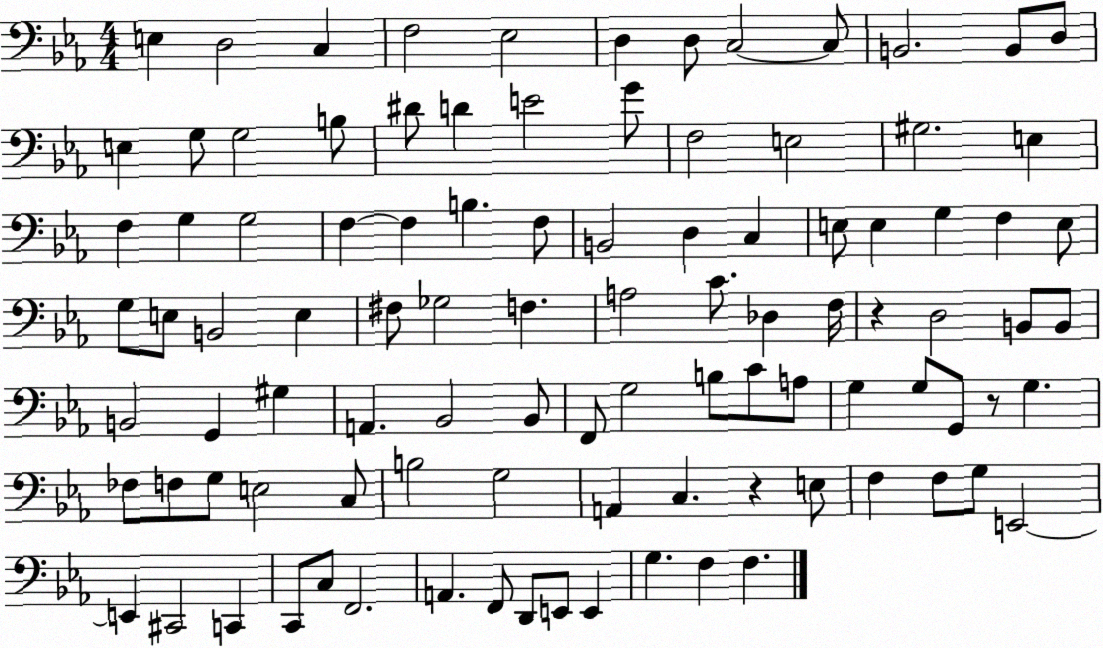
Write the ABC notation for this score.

X:1
T:
M:4/4
L:1/8
K:Eb clef=bass
=E,2 D,4 C,2 | F,4 E,4 | D,2 D, C,4- C, | =B,,6 =B,, D, |
=E,2 G, G,4 =B, | ^D =D2 =E4 G | F,4 =E,4 | ^G,6 =E,2 |
F,2 G,2 G,4 | F,2- F,2 =B,3 F, | =B,,4 D,2 C,2 | =E, =E,2 G,2 F,2 =E, |
G, =E, =B,,4 =E,2 | ^F, _G,4 =F,3 | =A,4 C3/2 _D,2 F,/2 | z2 D,4 =B,, =B,, |
=B,,4 G,,2 ^G,2 | =A,,3 B,,4 B,, | F,, G,4 =B, C =A, | G,2 G, G,, z G,3 |
_F, =F, G, =E,4 C, | =B,4 G,4 | =A,,2 C,3 z2 =E, | F,2 F, G, =E,,4- |
=E,,2 ^C,,4 =C,,2 | C,, C, F,,6 | =A,,3 F,, D,, =E,, =E,,2 | G,3 F,2 F,3 |]